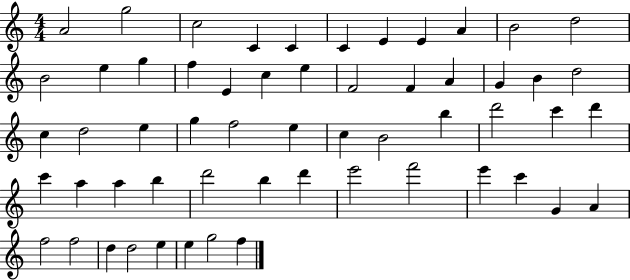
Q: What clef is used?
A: treble